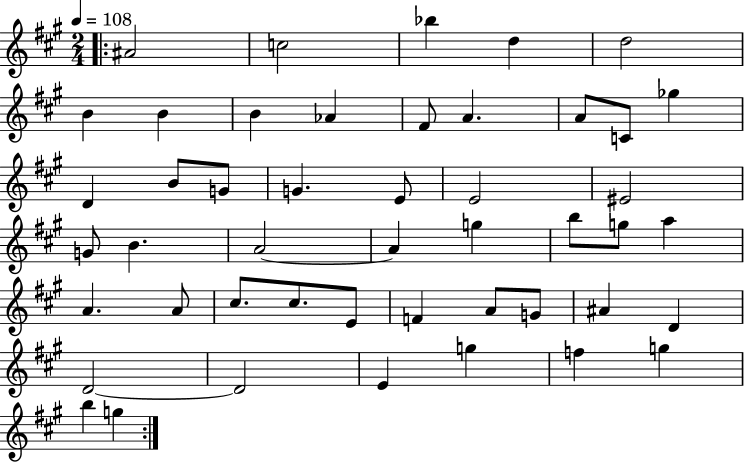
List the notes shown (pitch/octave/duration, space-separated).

A#4/h C5/h Bb5/q D5/q D5/h B4/q B4/q B4/q Ab4/q F#4/e A4/q. A4/e C4/e Gb5/q D4/q B4/e G4/e G4/q. E4/e E4/h E#4/h G4/e B4/q. A4/h A4/q G5/q B5/e G5/e A5/q A4/q. A4/e C#5/e. C#5/e. E4/e F4/q A4/e G4/e A#4/q D4/q D4/h D4/h E4/q G5/q F5/q G5/q B5/q G5/q